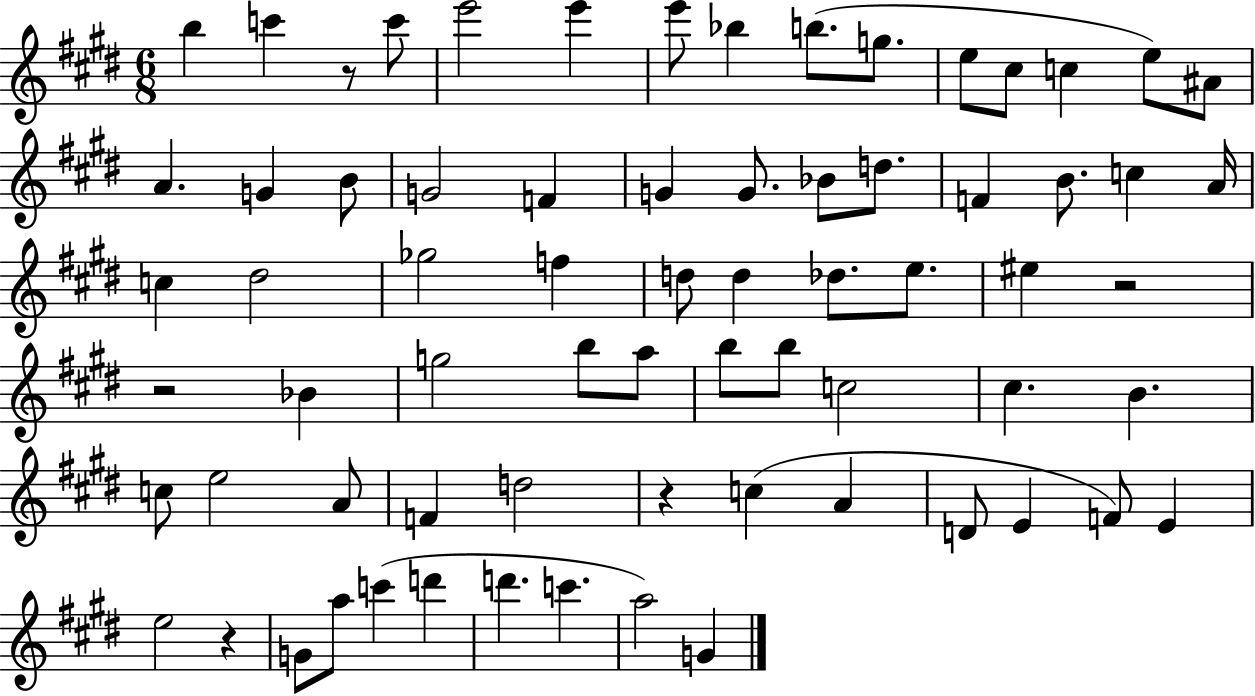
B5/q C6/q R/e C6/e E6/h E6/q E6/e Bb5/q B5/e. G5/e. E5/e C#5/e C5/q E5/e A#4/e A4/q. G4/q B4/e G4/h F4/q G4/q G4/e. Bb4/e D5/e. F4/q B4/e. C5/q A4/s C5/q D#5/h Gb5/h F5/q D5/e D5/q Db5/e. E5/e. E#5/q R/h R/h Bb4/q G5/h B5/e A5/e B5/e B5/e C5/h C#5/q. B4/q. C5/e E5/h A4/e F4/q D5/h R/q C5/q A4/q D4/e E4/q F4/e E4/q E5/h R/q G4/e A5/e C6/q D6/q D6/q. C6/q. A5/h G4/q